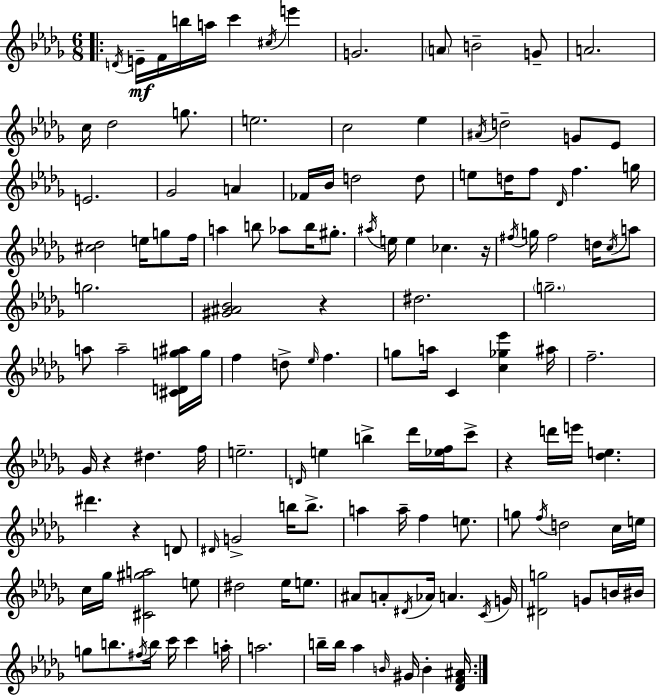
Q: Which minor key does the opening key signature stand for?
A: Bb minor